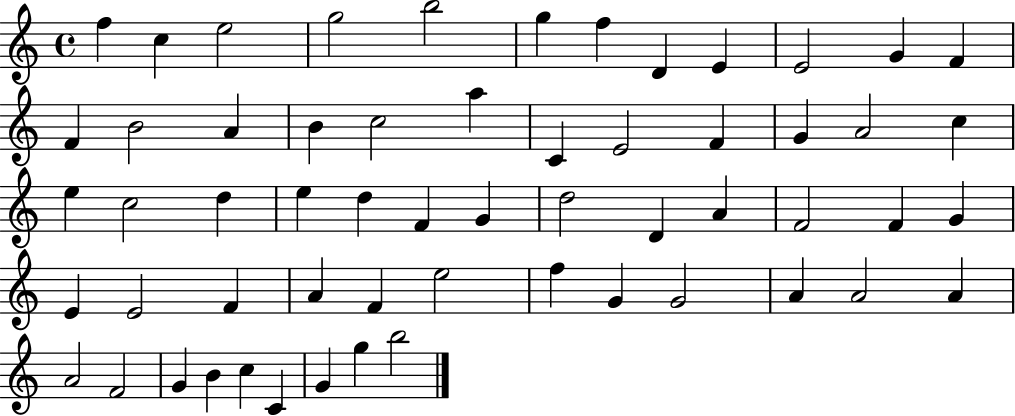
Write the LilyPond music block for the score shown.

{
  \clef treble
  \time 4/4
  \defaultTimeSignature
  \key c \major
  f''4 c''4 e''2 | g''2 b''2 | g''4 f''4 d'4 e'4 | e'2 g'4 f'4 | \break f'4 b'2 a'4 | b'4 c''2 a''4 | c'4 e'2 f'4 | g'4 a'2 c''4 | \break e''4 c''2 d''4 | e''4 d''4 f'4 g'4 | d''2 d'4 a'4 | f'2 f'4 g'4 | \break e'4 e'2 f'4 | a'4 f'4 e''2 | f''4 g'4 g'2 | a'4 a'2 a'4 | \break a'2 f'2 | g'4 b'4 c''4 c'4 | g'4 g''4 b''2 | \bar "|."
}